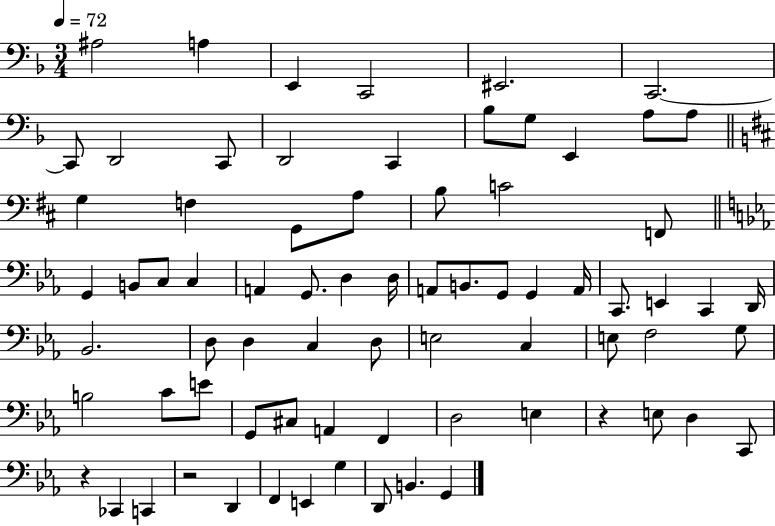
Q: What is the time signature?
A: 3/4